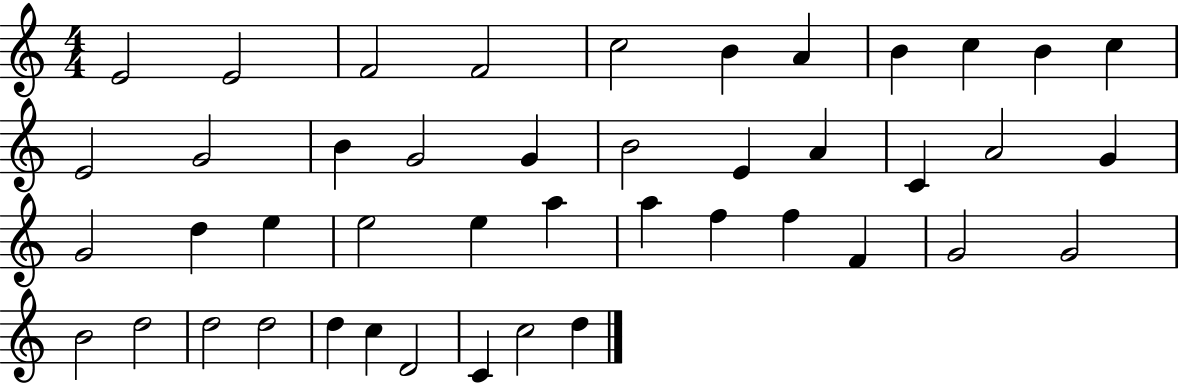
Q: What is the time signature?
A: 4/4